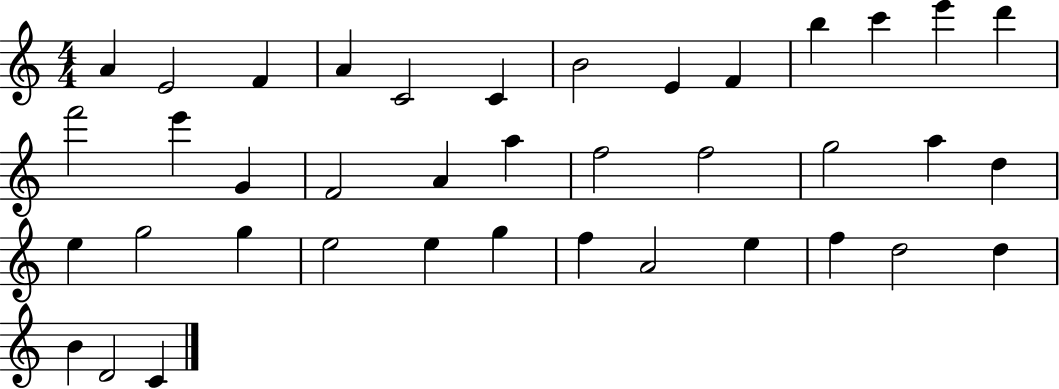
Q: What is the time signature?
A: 4/4